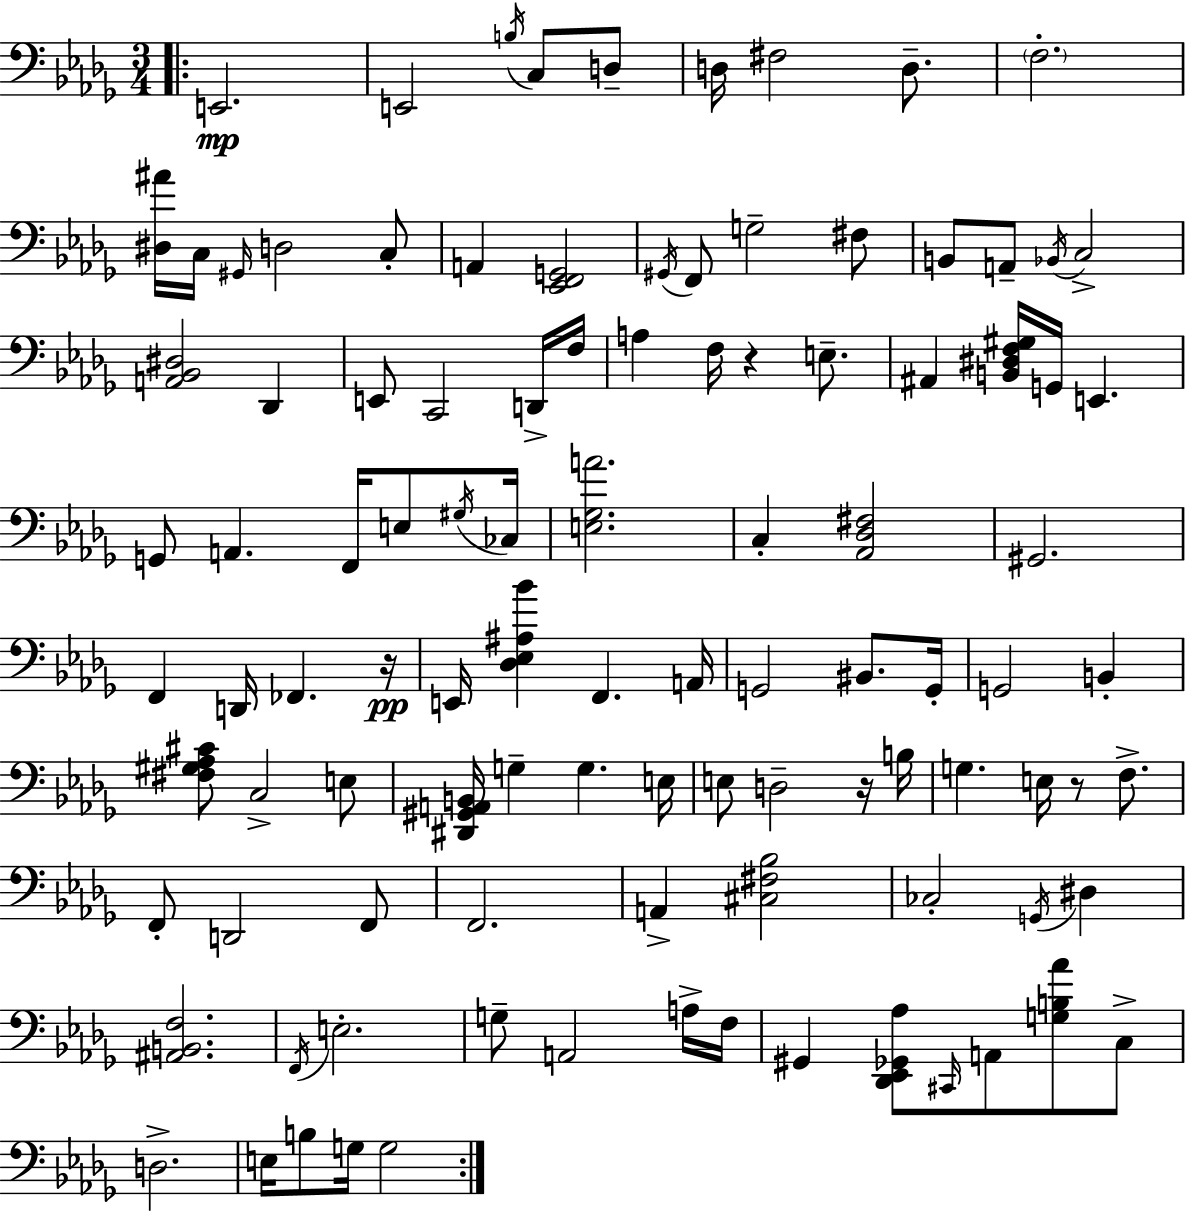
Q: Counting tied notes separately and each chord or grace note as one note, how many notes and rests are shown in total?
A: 103